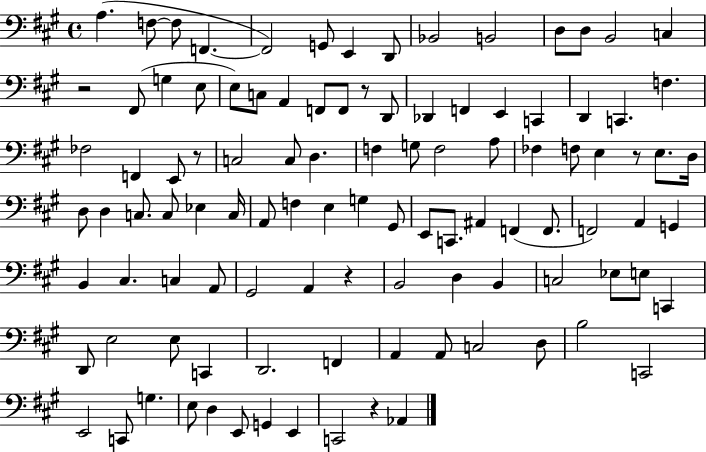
{
  \clef bass
  \time 4/4
  \defaultTimeSignature
  \key a \major
  a4.( f8~ f8 f,4.~ | f,2) g,8 e,4 d,8 | bes,2 b,2 | d8 d8 b,2 c4 | \break r2 fis,8( g4 e8 | e8) c8 a,4 f,8 f,8 r8 d,8 | des,4 f,4 e,4 c,4 | d,4 c,4. f4. | \break fes2 f,4 e,8 r8 | c2 c8 d4. | f4 g8 f2 a8 | fes4 f8 e4 r8 e8. d16 | \break d8 d4 c8. c8 ees4 c16 | a,8 f4 e4 g4 gis,8 | e,8 c,8. ais,4 f,4( f,8. | f,2) a,4 g,4 | \break b,4 cis4. c4 a,8 | gis,2 a,4 r4 | b,2 d4 b,4 | c2 ees8 e8 c,4 | \break d,8 e2 e8 c,4 | d,2. f,4 | a,4 a,8 c2 d8 | b2 c,2 | \break e,2 c,8 g4. | e8 d4 e,8 g,4 e,4 | c,2 r4 aes,4 | \bar "|."
}